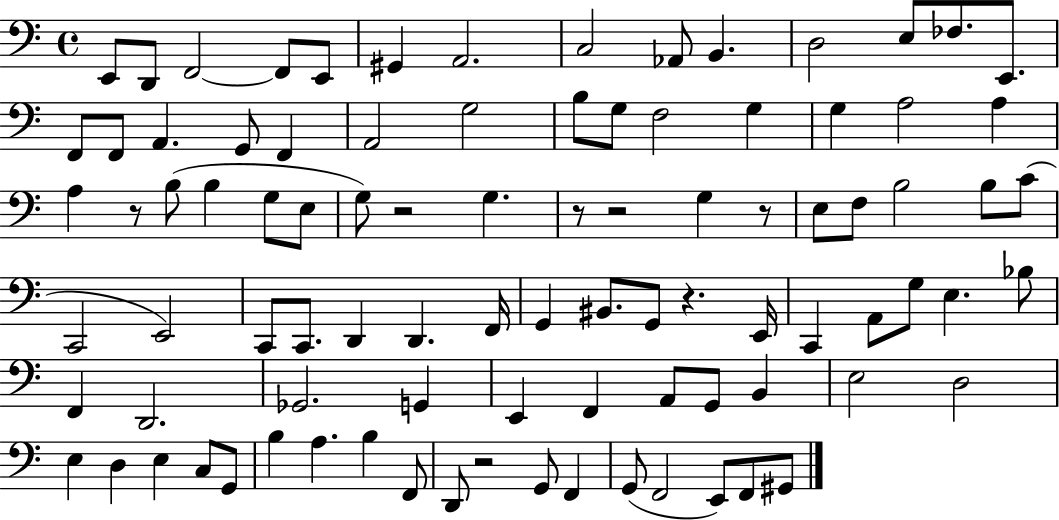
{
  \clef bass
  \time 4/4
  \defaultTimeSignature
  \key c \major
  e,8 d,8 f,2~ f,8 e,8 | gis,4 a,2. | c2 aes,8 b,4. | d2 e8 fes8. e,8. | \break f,8 f,8 a,4. g,8 f,4 | a,2 g2 | b8 g8 f2 g4 | g4 a2 a4 | \break a4 r8 b8( b4 g8 e8 | g8) r2 g4. | r8 r2 g4 r8 | e8 f8 b2 b8 c'8( | \break c,2 e,2) | c,8 c,8. d,4 d,4. f,16 | g,4 bis,8. g,8 r4. e,16 | c,4 a,8 g8 e4. bes8 | \break f,4 d,2. | ges,2. g,4 | e,4 f,4 a,8 g,8 b,4 | e2 d2 | \break e4 d4 e4 c8 g,8 | b4 a4. b4 f,8 | d,8 r2 g,8 f,4 | g,8( f,2 e,8) f,8 gis,8 | \break \bar "|."
}